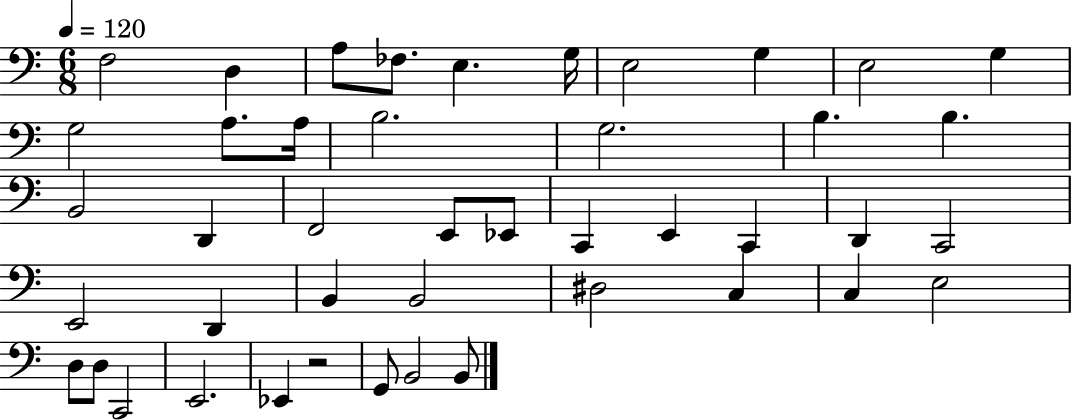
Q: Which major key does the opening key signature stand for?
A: C major